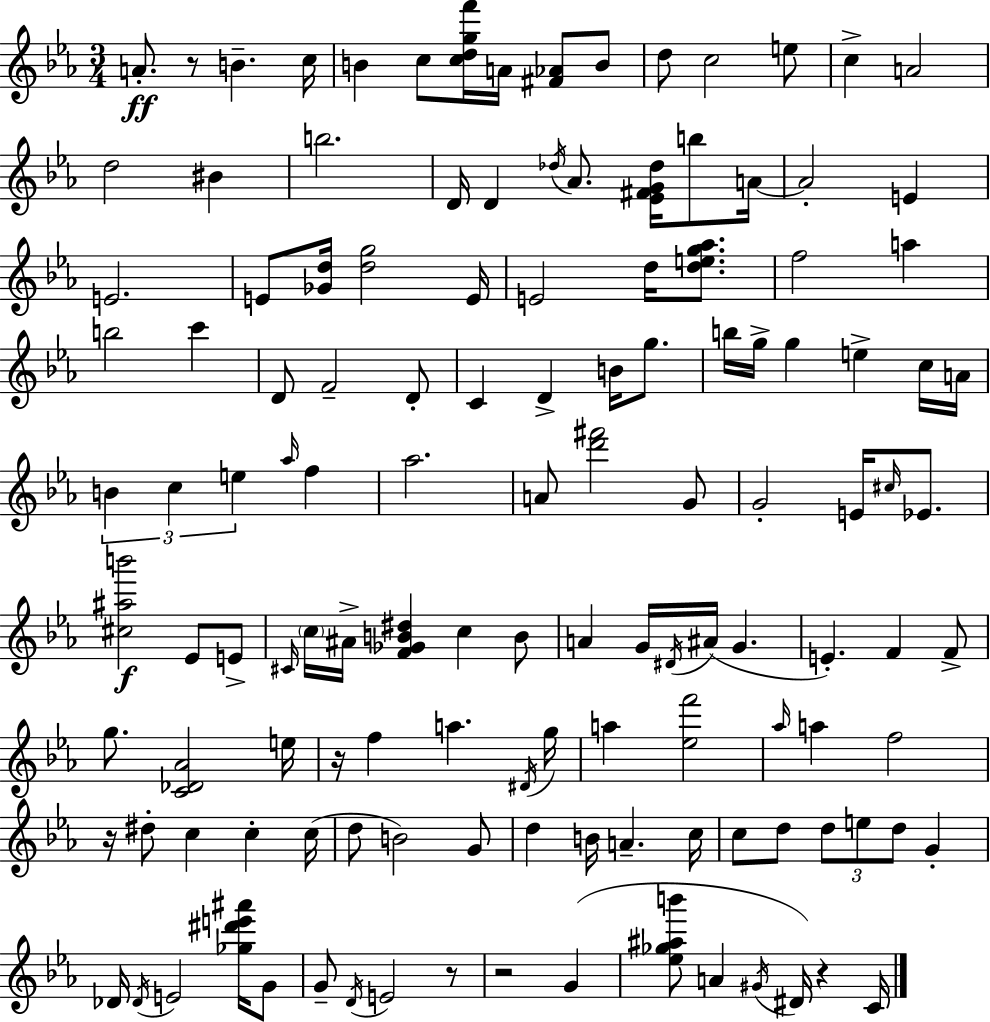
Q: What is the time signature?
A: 3/4